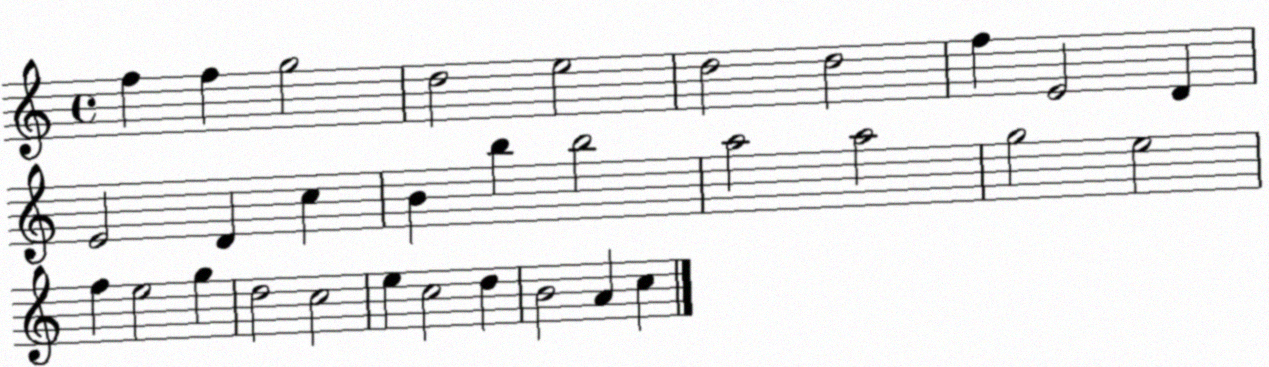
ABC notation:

X:1
T:
M:C
L:1/8
K:C
f2 f2 g4 | d4 e4 | d4 d4 | f2 E4 D2 |
E4 D2 c2 | B2 b2 b4 | a4 a4 | g4 e4 |
f2 e4 g2 | d4 c4 | e2 c4 d2 | B4 A2 c2 |]